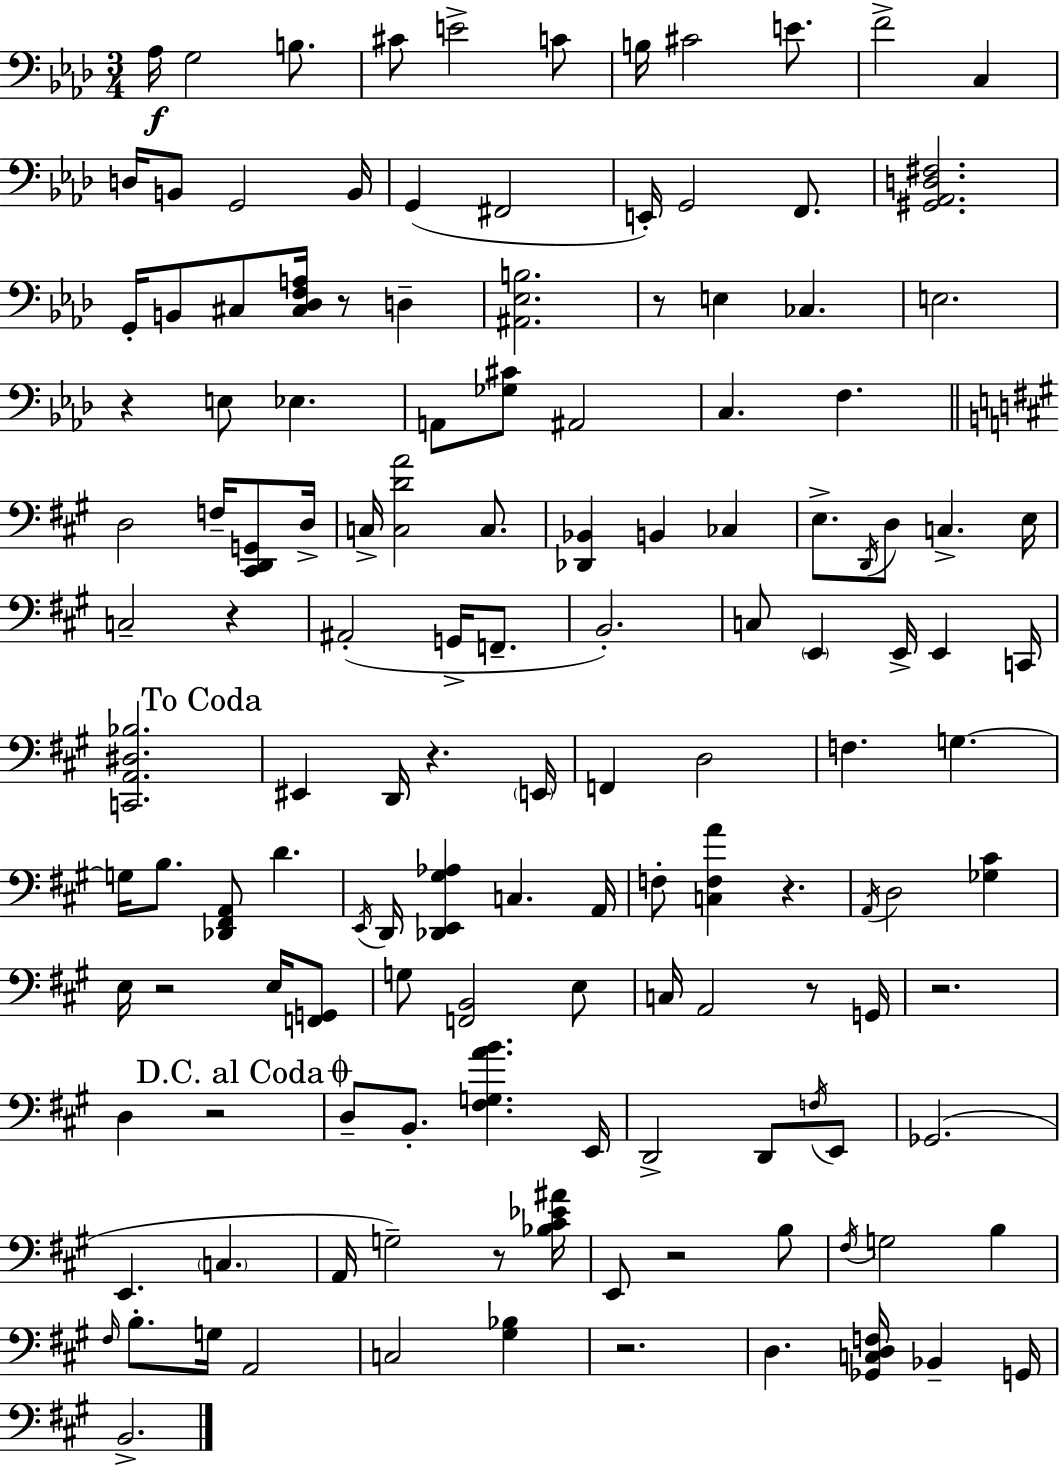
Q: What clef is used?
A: bass